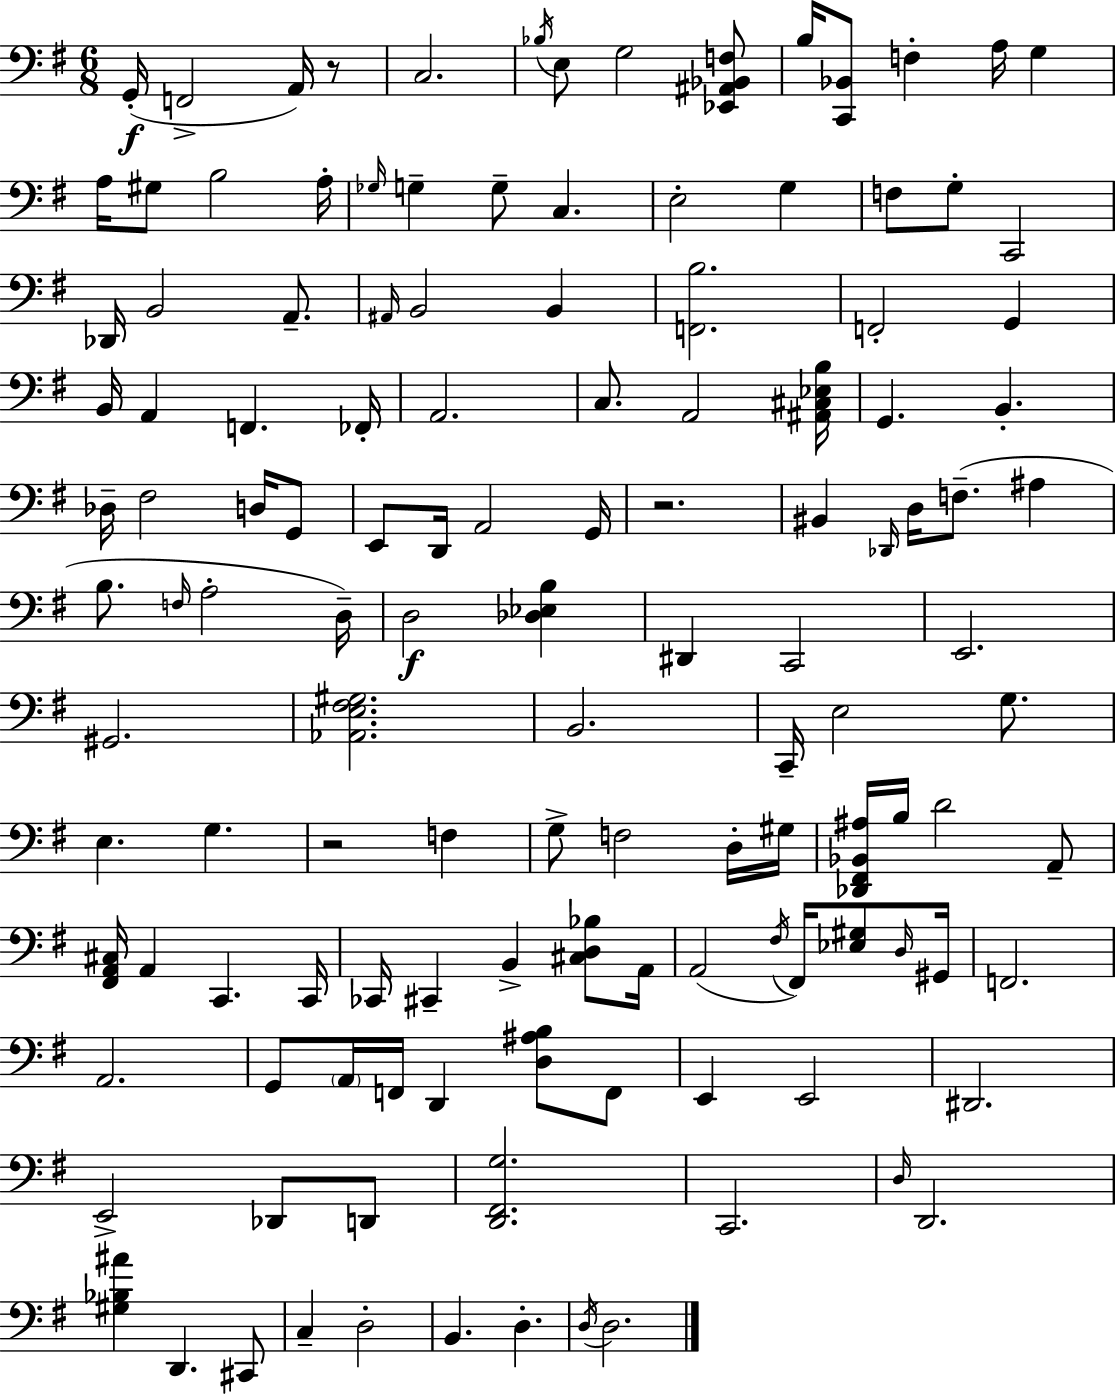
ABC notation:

X:1
T:
M:6/8
L:1/8
K:G clef=bass
(!f!.G,,/2 !accent!=F,,4 A,,/2) z | C,6 | {/_B,/2} E, G,4 [_E,,^A,,_B,,=F,] | B,/2 [C,,_B,,] .=F,2 A,/2 G,2 |
A,/2 ^G, B,4 .A,/2 | {_G,/2} !tenuto!=G,2 !tenuto!=G, C,3 | .E,4 G,2 | =F, .G, C,,4 |
_D,,/2 B,,4 !tenuto!A,,3/2 | {^A,,/2} B,,4 B,,2 | [=F,,B,]6 | .=F,,4 G,,2 |
B,,/2 A,,2 =F,,3 ._F,,/2 | A,,6 | C,3/2 A,,4 [^A,,^C,_E,B,]/2 | G,,3 .B,,3 |
!tenuto!_D,/2 F,4 =D,/2 G,, | E,, D,,/2 A,,4 G,,/2 | z6 | ^B,,2 {_D,,/2} =D,/2 (!tenuto!=F,3/2 ^A,2 |
B,3/2 {=F,/2} .A,4 !tenuto!D,/2) | !f!D,4 [_D,_E,B,]2 | ^D,,2 C,,4 | E,,6 |
^G,,6 | [_A,,E,F,^G,]6 | B,,6 | !tenuto!C,,/2 E,4 G,3/2 |
E,3 G,3 | z4 =F,2 | !accent!G, =F,4 .D,/2 ^G,/2 | [_D,,F,,_B,,^A,]/2 =B,/2 =D4 !tenuto!=A,, |
[F,,A,,^C,]/2 A,,2 =C,,3 =C,,/2 | _C,,/2 !tenuto!^C,,2 !accent!B,,2 [^C,D,_B,] A,,/2 | (A,,4 {/F,/2} F,,/2) [_E,^G,] {D,/2} ^G,,/2 | =F,,6 |
A,,6 | G,, A,,/2 =F,,/2 D,,2 [D,^A,B,] =F,, | E,,2 E,,4 | ^D,,6 |
!accent!E,,4 _D,, =D,, | [D,,F,,G,]6 | C,,6 | {D,/2} D,,6 |
[^G,_B,^A]2 D,,3 ^C,, | !tenuto!C,2 .D,4 | B,,3 .D,3 | {/D,/2} D,6 |]